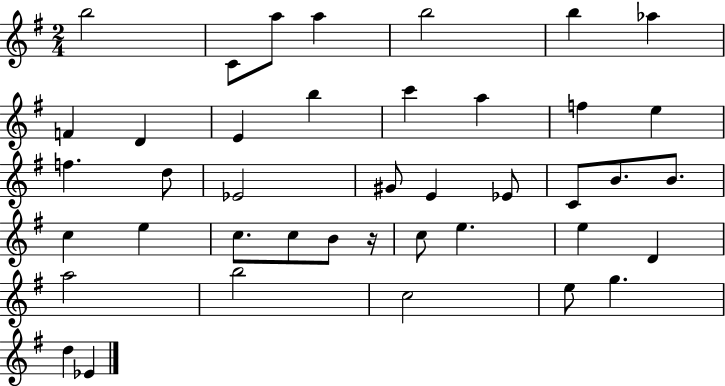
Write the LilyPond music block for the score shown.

{
  \clef treble
  \numericTimeSignature
  \time 2/4
  \key g \major
  b''2 | c'8 a''8 a''4 | b''2 | b''4 aes''4 | \break f'4 d'4 | e'4 b''4 | c'''4 a''4 | f''4 e''4 | \break f''4. d''8 | ees'2 | gis'8 e'4 ees'8 | c'8 b'8. b'8. | \break c''4 e''4 | c''8. c''8 b'8 r16 | c''8 e''4. | e''4 d'4 | \break a''2 | b''2 | c''2 | e''8 g''4. | \break d''4 ees'4 | \bar "|."
}